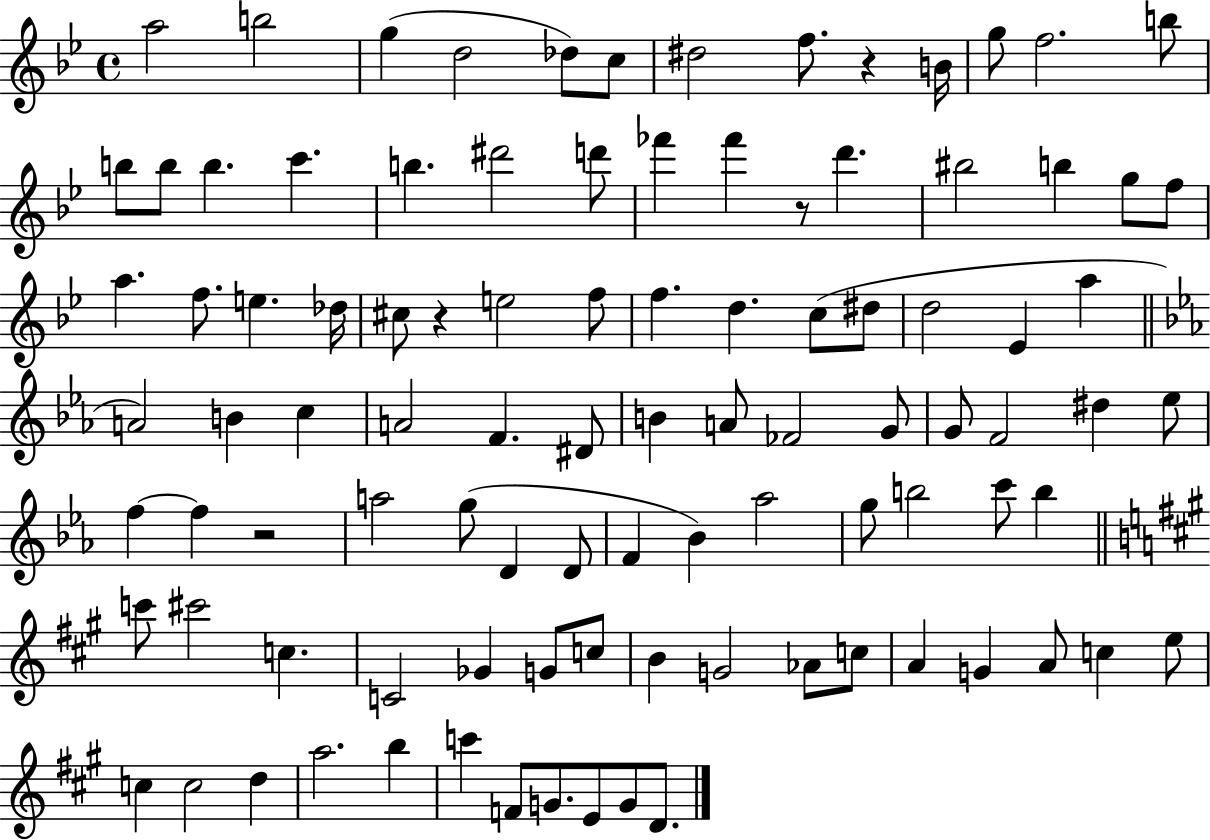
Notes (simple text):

A5/h B5/h G5/q D5/h Db5/e C5/e D#5/h F5/e. R/q B4/s G5/e F5/h. B5/e B5/e B5/e B5/q. C6/q. B5/q. D#6/h D6/e Fb6/q Fb6/q R/e D6/q. B#5/h B5/q G5/e F5/e A5/q. F5/e. E5/q. Db5/s C#5/e R/q E5/h F5/e F5/q. D5/q. C5/e D#5/e D5/h Eb4/q A5/q A4/h B4/q C5/q A4/h F4/q. D#4/e B4/q A4/e Fb4/h G4/e G4/e F4/h D#5/q Eb5/e F5/q F5/q R/h A5/h G5/e D4/q D4/e F4/q Bb4/q Ab5/h G5/e B5/h C6/e B5/q C6/e C#6/h C5/q. C4/h Gb4/q G4/e C5/e B4/q G4/h Ab4/e C5/e A4/q G4/q A4/e C5/q E5/e C5/q C5/h D5/q A5/h. B5/q C6/q F4/e G4/e. E4/e G4/e D4/e.